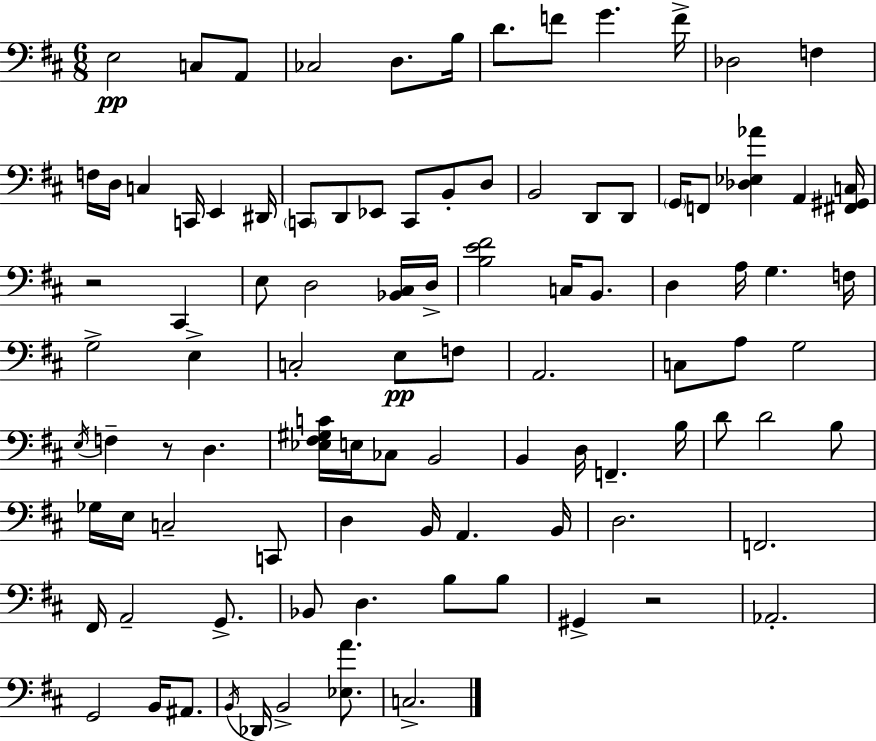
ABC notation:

X:1
T:
M:6/8
L:1/8
K:D clef=bass
!pp!E,4 =C, A,, | _C,4 D,3/2 B,/2 | D3/2 =F G3 !accent!=F/2 | _D,4 =F,2 |
=F,/2 D,/2 =C,2 =C,,/2 E,,2 ^D,,/2 | =C,, D,, _E,, =C,, .B,, D, | B,,4 D,, D,, | G,,/2 =F,, [_D,_E,_A]2 =A,,2 [^F,,^G,,=C,]/2 |
z4 C,,2 | E, D,4 [_B,,C,]/2 !accent!D,/2 | [B,EF]4 =C,/2 B,,3/2 | D,2 A,/2 G,3 =F,/2 |
!accent!G,4 !accent!E,2 | .=C,4 !pp!E, =F, | A,,6 | =C, A, G,4 |
{/E,/2} !tenuto!=F,2 z D,3 | [_E,F,^G,=C]/2 =E,/2 _C, B,,4 | B,,2 D,/2 !tenuto!=F,,3 B,/2 | D D4 B, |
_G,/2 E,/2 !tenuto!=C,4 =C,, | D,2 B,,/2 A,,3 B,,/2 | D,6 | =F,,6 |
F,,/2 !tenuto!A,,4 !accent!G,,3/2 | _B,, D,3 =B, =B, | !accent!^G,,2 z4 | ._A,,6 |
G,,4 B,,/2 ^A,,3/2 | {/B,,/2} _D,,/2 !accent!B,,4 [_E,A]3/2 | !accent!=C,6 |]